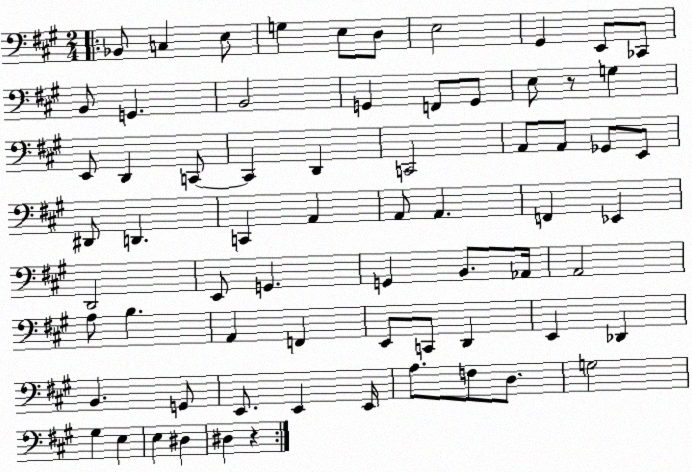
X:1
T:
M:2/4
L:1/8
K:A clef=bass
|: _B,, =C,2 E, | =G,2 E, D, | E,4 | G,,2 E,, _C,, |
B,, =G,,3 | B,,4 | =G,,2 =F,, =G,, | E, z =G,2 |
E,, D,,2 =C,,- | =C,,2 D,,2 | =C,,4 | A,, A,, _G,, E,, |
^D,, =D,,3 | =C,,2 A,,2 | A,, A,,3 | =F,,2 _E,,2 |
D,,4 | E,, =G,,3 | =G,,2 B,,3/2 _A,,/2 | A,,4 |
A, B,3 | A,,2 =F,,2 | E,, =C,, D,,2 | E,,2 _D,,2 |
B,,3 =G,, | E,,3/2 E,,2 E,,/2 | A,3/2 =F, D,3/2 | =G,4 |
G,2 E,2 | E,2 ^D,2 | ^D,2 z2 :|